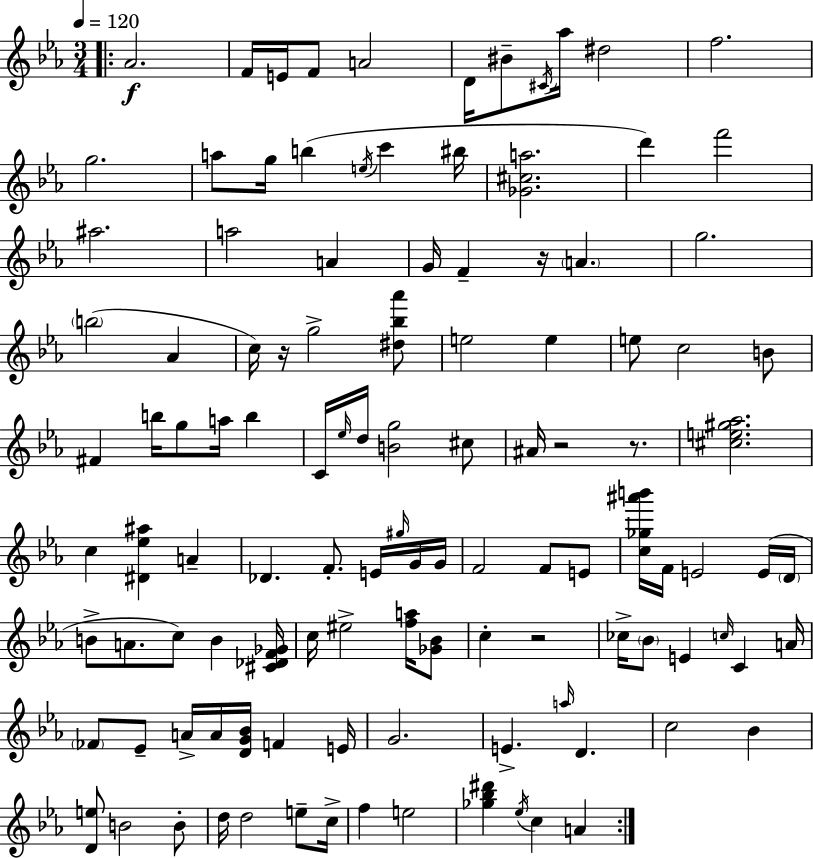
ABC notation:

X:1
T:
M:3/4
L:1/8
Q:1/4=120
K:Eb
|: !f!A6 | F/2 =E/2 F =A4 | D/2 !tenuto!^B {/^C/2} a/2 ^d4 | f6 |
g6 | =a g/2 (=b2 {/=e/2} c'2 ^b/2 | [_G^c=a]6 | d'2) f'4 |
^a6 | =a4 =A2 | G/2 !tenuto!F2 z/2 =A3 | g6 |
(=b4 A2 | c/2) z/2 !accent!g4 [^dba'] | =e4 =e2 | =e c4 =B |
^F2 =b/2 g =a/2 =b2 | C/2 {e/2} d/2 [=Bg]4 ^c | ^A/2 z4 z3/2 | [^c=e^ga]6 |
c2 [^De^a]2 !tenuto!=A2 | _D3 .F3/2 =E/2 {^g/2} =G/2 =G/2 | F4 F =E | [c_g^a'=b']/2 F/2 =E4 (=E/2 D/2 |
!accent!=B =A3/2 c) =B2 [^C_DF_G]/2 | c/2 !accent!^e4 [f=a]/2 [_GB] | .c2 z4 | !accent!_c/2 B =E2 {=c/2} =C2 =A/2 |
_F !tenuto!E !accent!=A/2 =A/2 [DGB]/2 =F2 =E/2 | G6 | !accent!=E3 {=a/2} D3 | c4 B2 |
[D=e] =B4 .=B | d/2 d4 !tenuto!=e !accent!c/2 | f2 =e4 | [_gb^d']2 {/e/2} c2 =A2 :|